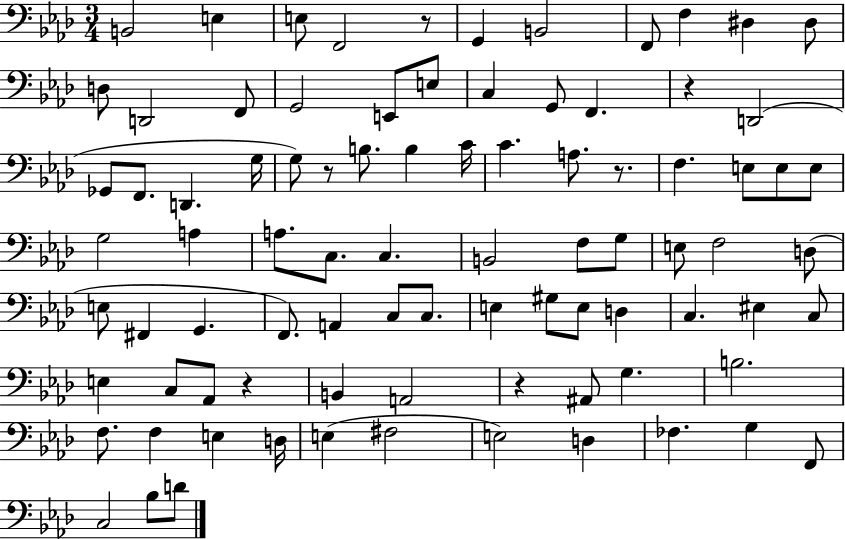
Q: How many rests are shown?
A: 6